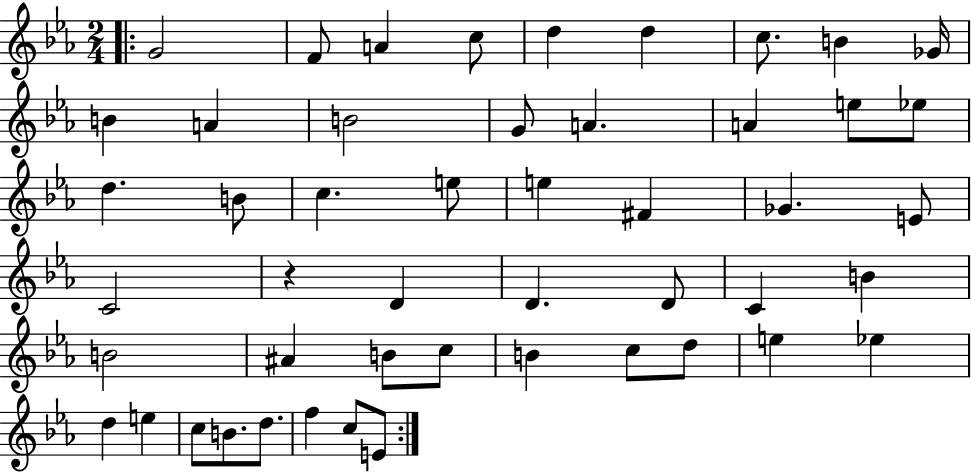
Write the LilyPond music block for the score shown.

{
  \clef treble
  \numericTimeSignature
  \time 2/4
  \key ees \major
  \repeat volta 2 { \bar ".|:" g'2 | f'8 a'4 c''8 | d''4 d''4 | c''8. b'4 ges'16 | \break b'4 a'4 | b'2 | g'8 a'4. | a'4 e''8 ees''8 | \break d''4. b'8 | c''4. e''8 | e''4 fis'4 | ges'4. e'8 | \break c'2 | r4 d'4 | d'4. d'8 | c'4 b'4 | \break b'2 | ais'4 b'8 c''8 | b'4 c''8 d''8 | e''4 ees''4 | \break d''4 e''4 | c''8 b'8. d''8. | f''4 c''8 e'8 | }
}